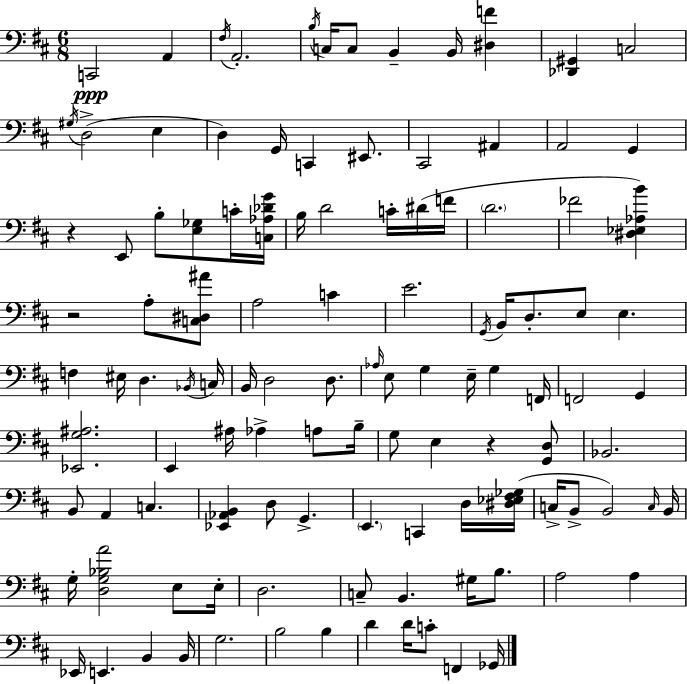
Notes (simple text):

C2/h A2/q {F#3/s} A2/h. {B3/s} C3/s C3/e B2/q B2/s [D#3,F4]/q [Db2,G#2]/q C3/h {G#3/s} D3/h E3/q D3/q G2/s C2/q E#2/e. C#2/h A#2/q A2/h G2/q R/q E2/e B3/e [E3,Gb3]/e C4/s [C3,Ab3,Db4,G4]/s B3/s D4/h C4/s D#4/s F4/s D4/h. Fb4/h [D#3,Eb3,Ab3,B4]/q R/h A3/e [C3,D#3,A#4]/e A3/h C4/q E4/h. {G2/s} B2/s D3/e. E3/e E3/q. F3/q E#3/s D3/q. {Bb2/s} C3/s B2/s D3/h D3/e. {Ab3/s} E3/e G3/q E3/s G3/q F2/s F2/h G2/q [Eb2,G3,A#3]/h. E2/q A#3/s Ab3/q A3/e B3/s G3/e E3/q R/q [G2,D3]/e Bb2/h. B2/e A2/q C3/q. [Eb2,Ab2,B2]/q D3/e G2/q. E2/q. C2/q D3/s [D#3,Eb3,F#3,Gb3]/s C3/s B2/e B2/h {C3/s} B2/s G3/s [D3,G3,Bb3,A4]/h E3/e E3/s D3/h. C3/e B2/q. G#3/s B3/e. A3/h A3/q Eb2/s E2/q. B2/q B2/s G3/h. B3/h B3/q D4/q D4/s C4/e F2/q Gb2/s